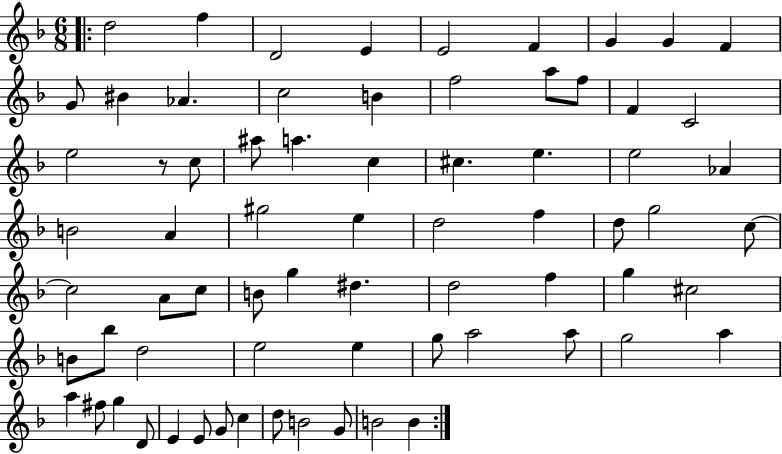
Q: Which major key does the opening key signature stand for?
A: F major